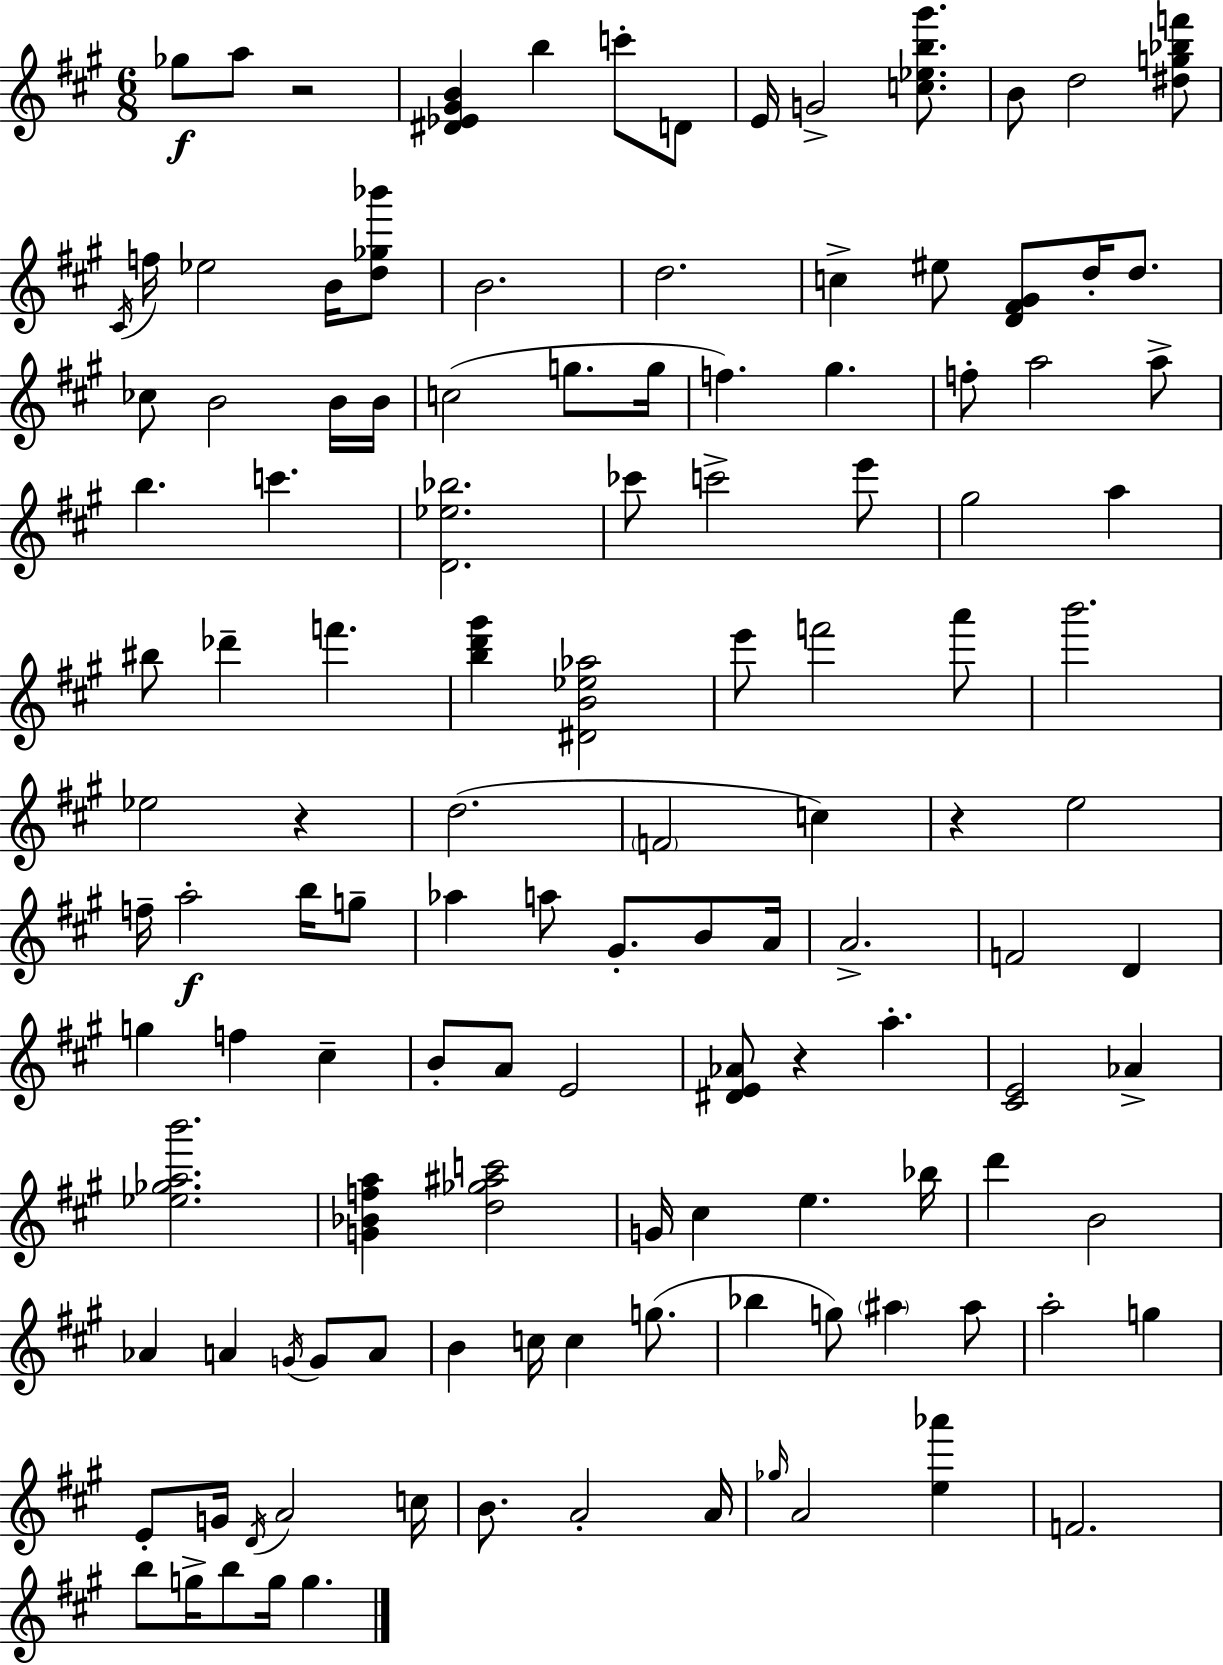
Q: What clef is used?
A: treble